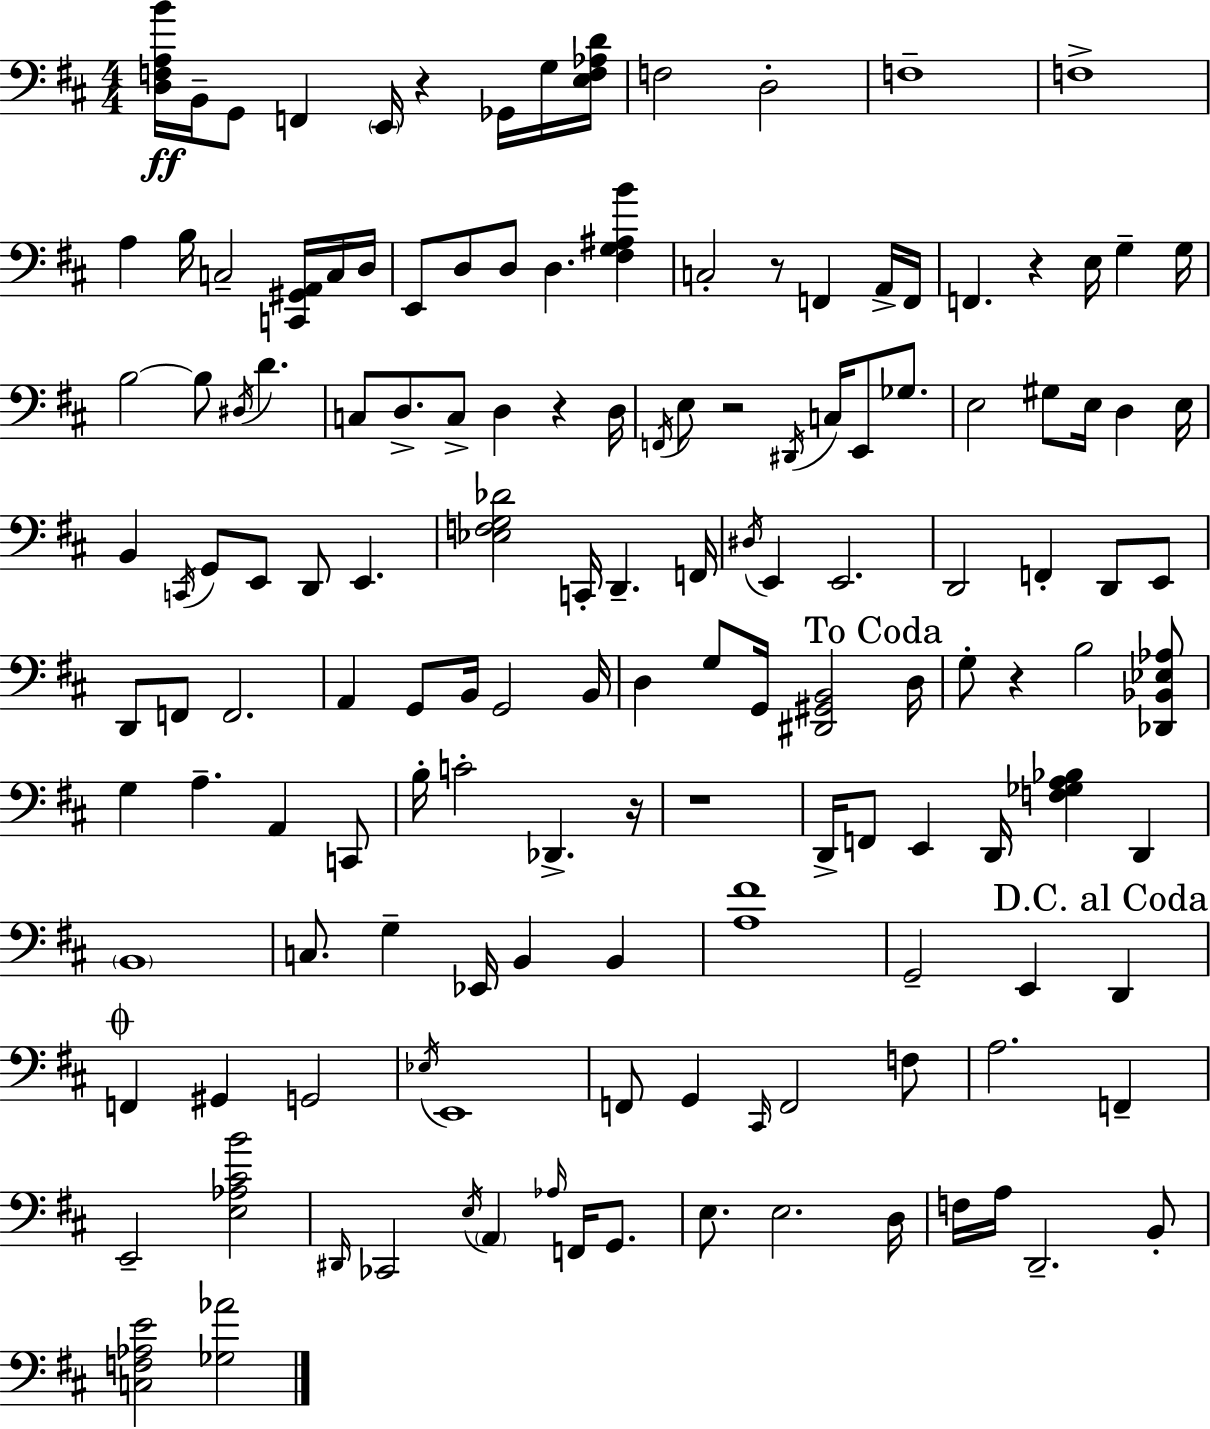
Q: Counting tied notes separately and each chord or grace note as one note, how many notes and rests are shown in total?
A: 145